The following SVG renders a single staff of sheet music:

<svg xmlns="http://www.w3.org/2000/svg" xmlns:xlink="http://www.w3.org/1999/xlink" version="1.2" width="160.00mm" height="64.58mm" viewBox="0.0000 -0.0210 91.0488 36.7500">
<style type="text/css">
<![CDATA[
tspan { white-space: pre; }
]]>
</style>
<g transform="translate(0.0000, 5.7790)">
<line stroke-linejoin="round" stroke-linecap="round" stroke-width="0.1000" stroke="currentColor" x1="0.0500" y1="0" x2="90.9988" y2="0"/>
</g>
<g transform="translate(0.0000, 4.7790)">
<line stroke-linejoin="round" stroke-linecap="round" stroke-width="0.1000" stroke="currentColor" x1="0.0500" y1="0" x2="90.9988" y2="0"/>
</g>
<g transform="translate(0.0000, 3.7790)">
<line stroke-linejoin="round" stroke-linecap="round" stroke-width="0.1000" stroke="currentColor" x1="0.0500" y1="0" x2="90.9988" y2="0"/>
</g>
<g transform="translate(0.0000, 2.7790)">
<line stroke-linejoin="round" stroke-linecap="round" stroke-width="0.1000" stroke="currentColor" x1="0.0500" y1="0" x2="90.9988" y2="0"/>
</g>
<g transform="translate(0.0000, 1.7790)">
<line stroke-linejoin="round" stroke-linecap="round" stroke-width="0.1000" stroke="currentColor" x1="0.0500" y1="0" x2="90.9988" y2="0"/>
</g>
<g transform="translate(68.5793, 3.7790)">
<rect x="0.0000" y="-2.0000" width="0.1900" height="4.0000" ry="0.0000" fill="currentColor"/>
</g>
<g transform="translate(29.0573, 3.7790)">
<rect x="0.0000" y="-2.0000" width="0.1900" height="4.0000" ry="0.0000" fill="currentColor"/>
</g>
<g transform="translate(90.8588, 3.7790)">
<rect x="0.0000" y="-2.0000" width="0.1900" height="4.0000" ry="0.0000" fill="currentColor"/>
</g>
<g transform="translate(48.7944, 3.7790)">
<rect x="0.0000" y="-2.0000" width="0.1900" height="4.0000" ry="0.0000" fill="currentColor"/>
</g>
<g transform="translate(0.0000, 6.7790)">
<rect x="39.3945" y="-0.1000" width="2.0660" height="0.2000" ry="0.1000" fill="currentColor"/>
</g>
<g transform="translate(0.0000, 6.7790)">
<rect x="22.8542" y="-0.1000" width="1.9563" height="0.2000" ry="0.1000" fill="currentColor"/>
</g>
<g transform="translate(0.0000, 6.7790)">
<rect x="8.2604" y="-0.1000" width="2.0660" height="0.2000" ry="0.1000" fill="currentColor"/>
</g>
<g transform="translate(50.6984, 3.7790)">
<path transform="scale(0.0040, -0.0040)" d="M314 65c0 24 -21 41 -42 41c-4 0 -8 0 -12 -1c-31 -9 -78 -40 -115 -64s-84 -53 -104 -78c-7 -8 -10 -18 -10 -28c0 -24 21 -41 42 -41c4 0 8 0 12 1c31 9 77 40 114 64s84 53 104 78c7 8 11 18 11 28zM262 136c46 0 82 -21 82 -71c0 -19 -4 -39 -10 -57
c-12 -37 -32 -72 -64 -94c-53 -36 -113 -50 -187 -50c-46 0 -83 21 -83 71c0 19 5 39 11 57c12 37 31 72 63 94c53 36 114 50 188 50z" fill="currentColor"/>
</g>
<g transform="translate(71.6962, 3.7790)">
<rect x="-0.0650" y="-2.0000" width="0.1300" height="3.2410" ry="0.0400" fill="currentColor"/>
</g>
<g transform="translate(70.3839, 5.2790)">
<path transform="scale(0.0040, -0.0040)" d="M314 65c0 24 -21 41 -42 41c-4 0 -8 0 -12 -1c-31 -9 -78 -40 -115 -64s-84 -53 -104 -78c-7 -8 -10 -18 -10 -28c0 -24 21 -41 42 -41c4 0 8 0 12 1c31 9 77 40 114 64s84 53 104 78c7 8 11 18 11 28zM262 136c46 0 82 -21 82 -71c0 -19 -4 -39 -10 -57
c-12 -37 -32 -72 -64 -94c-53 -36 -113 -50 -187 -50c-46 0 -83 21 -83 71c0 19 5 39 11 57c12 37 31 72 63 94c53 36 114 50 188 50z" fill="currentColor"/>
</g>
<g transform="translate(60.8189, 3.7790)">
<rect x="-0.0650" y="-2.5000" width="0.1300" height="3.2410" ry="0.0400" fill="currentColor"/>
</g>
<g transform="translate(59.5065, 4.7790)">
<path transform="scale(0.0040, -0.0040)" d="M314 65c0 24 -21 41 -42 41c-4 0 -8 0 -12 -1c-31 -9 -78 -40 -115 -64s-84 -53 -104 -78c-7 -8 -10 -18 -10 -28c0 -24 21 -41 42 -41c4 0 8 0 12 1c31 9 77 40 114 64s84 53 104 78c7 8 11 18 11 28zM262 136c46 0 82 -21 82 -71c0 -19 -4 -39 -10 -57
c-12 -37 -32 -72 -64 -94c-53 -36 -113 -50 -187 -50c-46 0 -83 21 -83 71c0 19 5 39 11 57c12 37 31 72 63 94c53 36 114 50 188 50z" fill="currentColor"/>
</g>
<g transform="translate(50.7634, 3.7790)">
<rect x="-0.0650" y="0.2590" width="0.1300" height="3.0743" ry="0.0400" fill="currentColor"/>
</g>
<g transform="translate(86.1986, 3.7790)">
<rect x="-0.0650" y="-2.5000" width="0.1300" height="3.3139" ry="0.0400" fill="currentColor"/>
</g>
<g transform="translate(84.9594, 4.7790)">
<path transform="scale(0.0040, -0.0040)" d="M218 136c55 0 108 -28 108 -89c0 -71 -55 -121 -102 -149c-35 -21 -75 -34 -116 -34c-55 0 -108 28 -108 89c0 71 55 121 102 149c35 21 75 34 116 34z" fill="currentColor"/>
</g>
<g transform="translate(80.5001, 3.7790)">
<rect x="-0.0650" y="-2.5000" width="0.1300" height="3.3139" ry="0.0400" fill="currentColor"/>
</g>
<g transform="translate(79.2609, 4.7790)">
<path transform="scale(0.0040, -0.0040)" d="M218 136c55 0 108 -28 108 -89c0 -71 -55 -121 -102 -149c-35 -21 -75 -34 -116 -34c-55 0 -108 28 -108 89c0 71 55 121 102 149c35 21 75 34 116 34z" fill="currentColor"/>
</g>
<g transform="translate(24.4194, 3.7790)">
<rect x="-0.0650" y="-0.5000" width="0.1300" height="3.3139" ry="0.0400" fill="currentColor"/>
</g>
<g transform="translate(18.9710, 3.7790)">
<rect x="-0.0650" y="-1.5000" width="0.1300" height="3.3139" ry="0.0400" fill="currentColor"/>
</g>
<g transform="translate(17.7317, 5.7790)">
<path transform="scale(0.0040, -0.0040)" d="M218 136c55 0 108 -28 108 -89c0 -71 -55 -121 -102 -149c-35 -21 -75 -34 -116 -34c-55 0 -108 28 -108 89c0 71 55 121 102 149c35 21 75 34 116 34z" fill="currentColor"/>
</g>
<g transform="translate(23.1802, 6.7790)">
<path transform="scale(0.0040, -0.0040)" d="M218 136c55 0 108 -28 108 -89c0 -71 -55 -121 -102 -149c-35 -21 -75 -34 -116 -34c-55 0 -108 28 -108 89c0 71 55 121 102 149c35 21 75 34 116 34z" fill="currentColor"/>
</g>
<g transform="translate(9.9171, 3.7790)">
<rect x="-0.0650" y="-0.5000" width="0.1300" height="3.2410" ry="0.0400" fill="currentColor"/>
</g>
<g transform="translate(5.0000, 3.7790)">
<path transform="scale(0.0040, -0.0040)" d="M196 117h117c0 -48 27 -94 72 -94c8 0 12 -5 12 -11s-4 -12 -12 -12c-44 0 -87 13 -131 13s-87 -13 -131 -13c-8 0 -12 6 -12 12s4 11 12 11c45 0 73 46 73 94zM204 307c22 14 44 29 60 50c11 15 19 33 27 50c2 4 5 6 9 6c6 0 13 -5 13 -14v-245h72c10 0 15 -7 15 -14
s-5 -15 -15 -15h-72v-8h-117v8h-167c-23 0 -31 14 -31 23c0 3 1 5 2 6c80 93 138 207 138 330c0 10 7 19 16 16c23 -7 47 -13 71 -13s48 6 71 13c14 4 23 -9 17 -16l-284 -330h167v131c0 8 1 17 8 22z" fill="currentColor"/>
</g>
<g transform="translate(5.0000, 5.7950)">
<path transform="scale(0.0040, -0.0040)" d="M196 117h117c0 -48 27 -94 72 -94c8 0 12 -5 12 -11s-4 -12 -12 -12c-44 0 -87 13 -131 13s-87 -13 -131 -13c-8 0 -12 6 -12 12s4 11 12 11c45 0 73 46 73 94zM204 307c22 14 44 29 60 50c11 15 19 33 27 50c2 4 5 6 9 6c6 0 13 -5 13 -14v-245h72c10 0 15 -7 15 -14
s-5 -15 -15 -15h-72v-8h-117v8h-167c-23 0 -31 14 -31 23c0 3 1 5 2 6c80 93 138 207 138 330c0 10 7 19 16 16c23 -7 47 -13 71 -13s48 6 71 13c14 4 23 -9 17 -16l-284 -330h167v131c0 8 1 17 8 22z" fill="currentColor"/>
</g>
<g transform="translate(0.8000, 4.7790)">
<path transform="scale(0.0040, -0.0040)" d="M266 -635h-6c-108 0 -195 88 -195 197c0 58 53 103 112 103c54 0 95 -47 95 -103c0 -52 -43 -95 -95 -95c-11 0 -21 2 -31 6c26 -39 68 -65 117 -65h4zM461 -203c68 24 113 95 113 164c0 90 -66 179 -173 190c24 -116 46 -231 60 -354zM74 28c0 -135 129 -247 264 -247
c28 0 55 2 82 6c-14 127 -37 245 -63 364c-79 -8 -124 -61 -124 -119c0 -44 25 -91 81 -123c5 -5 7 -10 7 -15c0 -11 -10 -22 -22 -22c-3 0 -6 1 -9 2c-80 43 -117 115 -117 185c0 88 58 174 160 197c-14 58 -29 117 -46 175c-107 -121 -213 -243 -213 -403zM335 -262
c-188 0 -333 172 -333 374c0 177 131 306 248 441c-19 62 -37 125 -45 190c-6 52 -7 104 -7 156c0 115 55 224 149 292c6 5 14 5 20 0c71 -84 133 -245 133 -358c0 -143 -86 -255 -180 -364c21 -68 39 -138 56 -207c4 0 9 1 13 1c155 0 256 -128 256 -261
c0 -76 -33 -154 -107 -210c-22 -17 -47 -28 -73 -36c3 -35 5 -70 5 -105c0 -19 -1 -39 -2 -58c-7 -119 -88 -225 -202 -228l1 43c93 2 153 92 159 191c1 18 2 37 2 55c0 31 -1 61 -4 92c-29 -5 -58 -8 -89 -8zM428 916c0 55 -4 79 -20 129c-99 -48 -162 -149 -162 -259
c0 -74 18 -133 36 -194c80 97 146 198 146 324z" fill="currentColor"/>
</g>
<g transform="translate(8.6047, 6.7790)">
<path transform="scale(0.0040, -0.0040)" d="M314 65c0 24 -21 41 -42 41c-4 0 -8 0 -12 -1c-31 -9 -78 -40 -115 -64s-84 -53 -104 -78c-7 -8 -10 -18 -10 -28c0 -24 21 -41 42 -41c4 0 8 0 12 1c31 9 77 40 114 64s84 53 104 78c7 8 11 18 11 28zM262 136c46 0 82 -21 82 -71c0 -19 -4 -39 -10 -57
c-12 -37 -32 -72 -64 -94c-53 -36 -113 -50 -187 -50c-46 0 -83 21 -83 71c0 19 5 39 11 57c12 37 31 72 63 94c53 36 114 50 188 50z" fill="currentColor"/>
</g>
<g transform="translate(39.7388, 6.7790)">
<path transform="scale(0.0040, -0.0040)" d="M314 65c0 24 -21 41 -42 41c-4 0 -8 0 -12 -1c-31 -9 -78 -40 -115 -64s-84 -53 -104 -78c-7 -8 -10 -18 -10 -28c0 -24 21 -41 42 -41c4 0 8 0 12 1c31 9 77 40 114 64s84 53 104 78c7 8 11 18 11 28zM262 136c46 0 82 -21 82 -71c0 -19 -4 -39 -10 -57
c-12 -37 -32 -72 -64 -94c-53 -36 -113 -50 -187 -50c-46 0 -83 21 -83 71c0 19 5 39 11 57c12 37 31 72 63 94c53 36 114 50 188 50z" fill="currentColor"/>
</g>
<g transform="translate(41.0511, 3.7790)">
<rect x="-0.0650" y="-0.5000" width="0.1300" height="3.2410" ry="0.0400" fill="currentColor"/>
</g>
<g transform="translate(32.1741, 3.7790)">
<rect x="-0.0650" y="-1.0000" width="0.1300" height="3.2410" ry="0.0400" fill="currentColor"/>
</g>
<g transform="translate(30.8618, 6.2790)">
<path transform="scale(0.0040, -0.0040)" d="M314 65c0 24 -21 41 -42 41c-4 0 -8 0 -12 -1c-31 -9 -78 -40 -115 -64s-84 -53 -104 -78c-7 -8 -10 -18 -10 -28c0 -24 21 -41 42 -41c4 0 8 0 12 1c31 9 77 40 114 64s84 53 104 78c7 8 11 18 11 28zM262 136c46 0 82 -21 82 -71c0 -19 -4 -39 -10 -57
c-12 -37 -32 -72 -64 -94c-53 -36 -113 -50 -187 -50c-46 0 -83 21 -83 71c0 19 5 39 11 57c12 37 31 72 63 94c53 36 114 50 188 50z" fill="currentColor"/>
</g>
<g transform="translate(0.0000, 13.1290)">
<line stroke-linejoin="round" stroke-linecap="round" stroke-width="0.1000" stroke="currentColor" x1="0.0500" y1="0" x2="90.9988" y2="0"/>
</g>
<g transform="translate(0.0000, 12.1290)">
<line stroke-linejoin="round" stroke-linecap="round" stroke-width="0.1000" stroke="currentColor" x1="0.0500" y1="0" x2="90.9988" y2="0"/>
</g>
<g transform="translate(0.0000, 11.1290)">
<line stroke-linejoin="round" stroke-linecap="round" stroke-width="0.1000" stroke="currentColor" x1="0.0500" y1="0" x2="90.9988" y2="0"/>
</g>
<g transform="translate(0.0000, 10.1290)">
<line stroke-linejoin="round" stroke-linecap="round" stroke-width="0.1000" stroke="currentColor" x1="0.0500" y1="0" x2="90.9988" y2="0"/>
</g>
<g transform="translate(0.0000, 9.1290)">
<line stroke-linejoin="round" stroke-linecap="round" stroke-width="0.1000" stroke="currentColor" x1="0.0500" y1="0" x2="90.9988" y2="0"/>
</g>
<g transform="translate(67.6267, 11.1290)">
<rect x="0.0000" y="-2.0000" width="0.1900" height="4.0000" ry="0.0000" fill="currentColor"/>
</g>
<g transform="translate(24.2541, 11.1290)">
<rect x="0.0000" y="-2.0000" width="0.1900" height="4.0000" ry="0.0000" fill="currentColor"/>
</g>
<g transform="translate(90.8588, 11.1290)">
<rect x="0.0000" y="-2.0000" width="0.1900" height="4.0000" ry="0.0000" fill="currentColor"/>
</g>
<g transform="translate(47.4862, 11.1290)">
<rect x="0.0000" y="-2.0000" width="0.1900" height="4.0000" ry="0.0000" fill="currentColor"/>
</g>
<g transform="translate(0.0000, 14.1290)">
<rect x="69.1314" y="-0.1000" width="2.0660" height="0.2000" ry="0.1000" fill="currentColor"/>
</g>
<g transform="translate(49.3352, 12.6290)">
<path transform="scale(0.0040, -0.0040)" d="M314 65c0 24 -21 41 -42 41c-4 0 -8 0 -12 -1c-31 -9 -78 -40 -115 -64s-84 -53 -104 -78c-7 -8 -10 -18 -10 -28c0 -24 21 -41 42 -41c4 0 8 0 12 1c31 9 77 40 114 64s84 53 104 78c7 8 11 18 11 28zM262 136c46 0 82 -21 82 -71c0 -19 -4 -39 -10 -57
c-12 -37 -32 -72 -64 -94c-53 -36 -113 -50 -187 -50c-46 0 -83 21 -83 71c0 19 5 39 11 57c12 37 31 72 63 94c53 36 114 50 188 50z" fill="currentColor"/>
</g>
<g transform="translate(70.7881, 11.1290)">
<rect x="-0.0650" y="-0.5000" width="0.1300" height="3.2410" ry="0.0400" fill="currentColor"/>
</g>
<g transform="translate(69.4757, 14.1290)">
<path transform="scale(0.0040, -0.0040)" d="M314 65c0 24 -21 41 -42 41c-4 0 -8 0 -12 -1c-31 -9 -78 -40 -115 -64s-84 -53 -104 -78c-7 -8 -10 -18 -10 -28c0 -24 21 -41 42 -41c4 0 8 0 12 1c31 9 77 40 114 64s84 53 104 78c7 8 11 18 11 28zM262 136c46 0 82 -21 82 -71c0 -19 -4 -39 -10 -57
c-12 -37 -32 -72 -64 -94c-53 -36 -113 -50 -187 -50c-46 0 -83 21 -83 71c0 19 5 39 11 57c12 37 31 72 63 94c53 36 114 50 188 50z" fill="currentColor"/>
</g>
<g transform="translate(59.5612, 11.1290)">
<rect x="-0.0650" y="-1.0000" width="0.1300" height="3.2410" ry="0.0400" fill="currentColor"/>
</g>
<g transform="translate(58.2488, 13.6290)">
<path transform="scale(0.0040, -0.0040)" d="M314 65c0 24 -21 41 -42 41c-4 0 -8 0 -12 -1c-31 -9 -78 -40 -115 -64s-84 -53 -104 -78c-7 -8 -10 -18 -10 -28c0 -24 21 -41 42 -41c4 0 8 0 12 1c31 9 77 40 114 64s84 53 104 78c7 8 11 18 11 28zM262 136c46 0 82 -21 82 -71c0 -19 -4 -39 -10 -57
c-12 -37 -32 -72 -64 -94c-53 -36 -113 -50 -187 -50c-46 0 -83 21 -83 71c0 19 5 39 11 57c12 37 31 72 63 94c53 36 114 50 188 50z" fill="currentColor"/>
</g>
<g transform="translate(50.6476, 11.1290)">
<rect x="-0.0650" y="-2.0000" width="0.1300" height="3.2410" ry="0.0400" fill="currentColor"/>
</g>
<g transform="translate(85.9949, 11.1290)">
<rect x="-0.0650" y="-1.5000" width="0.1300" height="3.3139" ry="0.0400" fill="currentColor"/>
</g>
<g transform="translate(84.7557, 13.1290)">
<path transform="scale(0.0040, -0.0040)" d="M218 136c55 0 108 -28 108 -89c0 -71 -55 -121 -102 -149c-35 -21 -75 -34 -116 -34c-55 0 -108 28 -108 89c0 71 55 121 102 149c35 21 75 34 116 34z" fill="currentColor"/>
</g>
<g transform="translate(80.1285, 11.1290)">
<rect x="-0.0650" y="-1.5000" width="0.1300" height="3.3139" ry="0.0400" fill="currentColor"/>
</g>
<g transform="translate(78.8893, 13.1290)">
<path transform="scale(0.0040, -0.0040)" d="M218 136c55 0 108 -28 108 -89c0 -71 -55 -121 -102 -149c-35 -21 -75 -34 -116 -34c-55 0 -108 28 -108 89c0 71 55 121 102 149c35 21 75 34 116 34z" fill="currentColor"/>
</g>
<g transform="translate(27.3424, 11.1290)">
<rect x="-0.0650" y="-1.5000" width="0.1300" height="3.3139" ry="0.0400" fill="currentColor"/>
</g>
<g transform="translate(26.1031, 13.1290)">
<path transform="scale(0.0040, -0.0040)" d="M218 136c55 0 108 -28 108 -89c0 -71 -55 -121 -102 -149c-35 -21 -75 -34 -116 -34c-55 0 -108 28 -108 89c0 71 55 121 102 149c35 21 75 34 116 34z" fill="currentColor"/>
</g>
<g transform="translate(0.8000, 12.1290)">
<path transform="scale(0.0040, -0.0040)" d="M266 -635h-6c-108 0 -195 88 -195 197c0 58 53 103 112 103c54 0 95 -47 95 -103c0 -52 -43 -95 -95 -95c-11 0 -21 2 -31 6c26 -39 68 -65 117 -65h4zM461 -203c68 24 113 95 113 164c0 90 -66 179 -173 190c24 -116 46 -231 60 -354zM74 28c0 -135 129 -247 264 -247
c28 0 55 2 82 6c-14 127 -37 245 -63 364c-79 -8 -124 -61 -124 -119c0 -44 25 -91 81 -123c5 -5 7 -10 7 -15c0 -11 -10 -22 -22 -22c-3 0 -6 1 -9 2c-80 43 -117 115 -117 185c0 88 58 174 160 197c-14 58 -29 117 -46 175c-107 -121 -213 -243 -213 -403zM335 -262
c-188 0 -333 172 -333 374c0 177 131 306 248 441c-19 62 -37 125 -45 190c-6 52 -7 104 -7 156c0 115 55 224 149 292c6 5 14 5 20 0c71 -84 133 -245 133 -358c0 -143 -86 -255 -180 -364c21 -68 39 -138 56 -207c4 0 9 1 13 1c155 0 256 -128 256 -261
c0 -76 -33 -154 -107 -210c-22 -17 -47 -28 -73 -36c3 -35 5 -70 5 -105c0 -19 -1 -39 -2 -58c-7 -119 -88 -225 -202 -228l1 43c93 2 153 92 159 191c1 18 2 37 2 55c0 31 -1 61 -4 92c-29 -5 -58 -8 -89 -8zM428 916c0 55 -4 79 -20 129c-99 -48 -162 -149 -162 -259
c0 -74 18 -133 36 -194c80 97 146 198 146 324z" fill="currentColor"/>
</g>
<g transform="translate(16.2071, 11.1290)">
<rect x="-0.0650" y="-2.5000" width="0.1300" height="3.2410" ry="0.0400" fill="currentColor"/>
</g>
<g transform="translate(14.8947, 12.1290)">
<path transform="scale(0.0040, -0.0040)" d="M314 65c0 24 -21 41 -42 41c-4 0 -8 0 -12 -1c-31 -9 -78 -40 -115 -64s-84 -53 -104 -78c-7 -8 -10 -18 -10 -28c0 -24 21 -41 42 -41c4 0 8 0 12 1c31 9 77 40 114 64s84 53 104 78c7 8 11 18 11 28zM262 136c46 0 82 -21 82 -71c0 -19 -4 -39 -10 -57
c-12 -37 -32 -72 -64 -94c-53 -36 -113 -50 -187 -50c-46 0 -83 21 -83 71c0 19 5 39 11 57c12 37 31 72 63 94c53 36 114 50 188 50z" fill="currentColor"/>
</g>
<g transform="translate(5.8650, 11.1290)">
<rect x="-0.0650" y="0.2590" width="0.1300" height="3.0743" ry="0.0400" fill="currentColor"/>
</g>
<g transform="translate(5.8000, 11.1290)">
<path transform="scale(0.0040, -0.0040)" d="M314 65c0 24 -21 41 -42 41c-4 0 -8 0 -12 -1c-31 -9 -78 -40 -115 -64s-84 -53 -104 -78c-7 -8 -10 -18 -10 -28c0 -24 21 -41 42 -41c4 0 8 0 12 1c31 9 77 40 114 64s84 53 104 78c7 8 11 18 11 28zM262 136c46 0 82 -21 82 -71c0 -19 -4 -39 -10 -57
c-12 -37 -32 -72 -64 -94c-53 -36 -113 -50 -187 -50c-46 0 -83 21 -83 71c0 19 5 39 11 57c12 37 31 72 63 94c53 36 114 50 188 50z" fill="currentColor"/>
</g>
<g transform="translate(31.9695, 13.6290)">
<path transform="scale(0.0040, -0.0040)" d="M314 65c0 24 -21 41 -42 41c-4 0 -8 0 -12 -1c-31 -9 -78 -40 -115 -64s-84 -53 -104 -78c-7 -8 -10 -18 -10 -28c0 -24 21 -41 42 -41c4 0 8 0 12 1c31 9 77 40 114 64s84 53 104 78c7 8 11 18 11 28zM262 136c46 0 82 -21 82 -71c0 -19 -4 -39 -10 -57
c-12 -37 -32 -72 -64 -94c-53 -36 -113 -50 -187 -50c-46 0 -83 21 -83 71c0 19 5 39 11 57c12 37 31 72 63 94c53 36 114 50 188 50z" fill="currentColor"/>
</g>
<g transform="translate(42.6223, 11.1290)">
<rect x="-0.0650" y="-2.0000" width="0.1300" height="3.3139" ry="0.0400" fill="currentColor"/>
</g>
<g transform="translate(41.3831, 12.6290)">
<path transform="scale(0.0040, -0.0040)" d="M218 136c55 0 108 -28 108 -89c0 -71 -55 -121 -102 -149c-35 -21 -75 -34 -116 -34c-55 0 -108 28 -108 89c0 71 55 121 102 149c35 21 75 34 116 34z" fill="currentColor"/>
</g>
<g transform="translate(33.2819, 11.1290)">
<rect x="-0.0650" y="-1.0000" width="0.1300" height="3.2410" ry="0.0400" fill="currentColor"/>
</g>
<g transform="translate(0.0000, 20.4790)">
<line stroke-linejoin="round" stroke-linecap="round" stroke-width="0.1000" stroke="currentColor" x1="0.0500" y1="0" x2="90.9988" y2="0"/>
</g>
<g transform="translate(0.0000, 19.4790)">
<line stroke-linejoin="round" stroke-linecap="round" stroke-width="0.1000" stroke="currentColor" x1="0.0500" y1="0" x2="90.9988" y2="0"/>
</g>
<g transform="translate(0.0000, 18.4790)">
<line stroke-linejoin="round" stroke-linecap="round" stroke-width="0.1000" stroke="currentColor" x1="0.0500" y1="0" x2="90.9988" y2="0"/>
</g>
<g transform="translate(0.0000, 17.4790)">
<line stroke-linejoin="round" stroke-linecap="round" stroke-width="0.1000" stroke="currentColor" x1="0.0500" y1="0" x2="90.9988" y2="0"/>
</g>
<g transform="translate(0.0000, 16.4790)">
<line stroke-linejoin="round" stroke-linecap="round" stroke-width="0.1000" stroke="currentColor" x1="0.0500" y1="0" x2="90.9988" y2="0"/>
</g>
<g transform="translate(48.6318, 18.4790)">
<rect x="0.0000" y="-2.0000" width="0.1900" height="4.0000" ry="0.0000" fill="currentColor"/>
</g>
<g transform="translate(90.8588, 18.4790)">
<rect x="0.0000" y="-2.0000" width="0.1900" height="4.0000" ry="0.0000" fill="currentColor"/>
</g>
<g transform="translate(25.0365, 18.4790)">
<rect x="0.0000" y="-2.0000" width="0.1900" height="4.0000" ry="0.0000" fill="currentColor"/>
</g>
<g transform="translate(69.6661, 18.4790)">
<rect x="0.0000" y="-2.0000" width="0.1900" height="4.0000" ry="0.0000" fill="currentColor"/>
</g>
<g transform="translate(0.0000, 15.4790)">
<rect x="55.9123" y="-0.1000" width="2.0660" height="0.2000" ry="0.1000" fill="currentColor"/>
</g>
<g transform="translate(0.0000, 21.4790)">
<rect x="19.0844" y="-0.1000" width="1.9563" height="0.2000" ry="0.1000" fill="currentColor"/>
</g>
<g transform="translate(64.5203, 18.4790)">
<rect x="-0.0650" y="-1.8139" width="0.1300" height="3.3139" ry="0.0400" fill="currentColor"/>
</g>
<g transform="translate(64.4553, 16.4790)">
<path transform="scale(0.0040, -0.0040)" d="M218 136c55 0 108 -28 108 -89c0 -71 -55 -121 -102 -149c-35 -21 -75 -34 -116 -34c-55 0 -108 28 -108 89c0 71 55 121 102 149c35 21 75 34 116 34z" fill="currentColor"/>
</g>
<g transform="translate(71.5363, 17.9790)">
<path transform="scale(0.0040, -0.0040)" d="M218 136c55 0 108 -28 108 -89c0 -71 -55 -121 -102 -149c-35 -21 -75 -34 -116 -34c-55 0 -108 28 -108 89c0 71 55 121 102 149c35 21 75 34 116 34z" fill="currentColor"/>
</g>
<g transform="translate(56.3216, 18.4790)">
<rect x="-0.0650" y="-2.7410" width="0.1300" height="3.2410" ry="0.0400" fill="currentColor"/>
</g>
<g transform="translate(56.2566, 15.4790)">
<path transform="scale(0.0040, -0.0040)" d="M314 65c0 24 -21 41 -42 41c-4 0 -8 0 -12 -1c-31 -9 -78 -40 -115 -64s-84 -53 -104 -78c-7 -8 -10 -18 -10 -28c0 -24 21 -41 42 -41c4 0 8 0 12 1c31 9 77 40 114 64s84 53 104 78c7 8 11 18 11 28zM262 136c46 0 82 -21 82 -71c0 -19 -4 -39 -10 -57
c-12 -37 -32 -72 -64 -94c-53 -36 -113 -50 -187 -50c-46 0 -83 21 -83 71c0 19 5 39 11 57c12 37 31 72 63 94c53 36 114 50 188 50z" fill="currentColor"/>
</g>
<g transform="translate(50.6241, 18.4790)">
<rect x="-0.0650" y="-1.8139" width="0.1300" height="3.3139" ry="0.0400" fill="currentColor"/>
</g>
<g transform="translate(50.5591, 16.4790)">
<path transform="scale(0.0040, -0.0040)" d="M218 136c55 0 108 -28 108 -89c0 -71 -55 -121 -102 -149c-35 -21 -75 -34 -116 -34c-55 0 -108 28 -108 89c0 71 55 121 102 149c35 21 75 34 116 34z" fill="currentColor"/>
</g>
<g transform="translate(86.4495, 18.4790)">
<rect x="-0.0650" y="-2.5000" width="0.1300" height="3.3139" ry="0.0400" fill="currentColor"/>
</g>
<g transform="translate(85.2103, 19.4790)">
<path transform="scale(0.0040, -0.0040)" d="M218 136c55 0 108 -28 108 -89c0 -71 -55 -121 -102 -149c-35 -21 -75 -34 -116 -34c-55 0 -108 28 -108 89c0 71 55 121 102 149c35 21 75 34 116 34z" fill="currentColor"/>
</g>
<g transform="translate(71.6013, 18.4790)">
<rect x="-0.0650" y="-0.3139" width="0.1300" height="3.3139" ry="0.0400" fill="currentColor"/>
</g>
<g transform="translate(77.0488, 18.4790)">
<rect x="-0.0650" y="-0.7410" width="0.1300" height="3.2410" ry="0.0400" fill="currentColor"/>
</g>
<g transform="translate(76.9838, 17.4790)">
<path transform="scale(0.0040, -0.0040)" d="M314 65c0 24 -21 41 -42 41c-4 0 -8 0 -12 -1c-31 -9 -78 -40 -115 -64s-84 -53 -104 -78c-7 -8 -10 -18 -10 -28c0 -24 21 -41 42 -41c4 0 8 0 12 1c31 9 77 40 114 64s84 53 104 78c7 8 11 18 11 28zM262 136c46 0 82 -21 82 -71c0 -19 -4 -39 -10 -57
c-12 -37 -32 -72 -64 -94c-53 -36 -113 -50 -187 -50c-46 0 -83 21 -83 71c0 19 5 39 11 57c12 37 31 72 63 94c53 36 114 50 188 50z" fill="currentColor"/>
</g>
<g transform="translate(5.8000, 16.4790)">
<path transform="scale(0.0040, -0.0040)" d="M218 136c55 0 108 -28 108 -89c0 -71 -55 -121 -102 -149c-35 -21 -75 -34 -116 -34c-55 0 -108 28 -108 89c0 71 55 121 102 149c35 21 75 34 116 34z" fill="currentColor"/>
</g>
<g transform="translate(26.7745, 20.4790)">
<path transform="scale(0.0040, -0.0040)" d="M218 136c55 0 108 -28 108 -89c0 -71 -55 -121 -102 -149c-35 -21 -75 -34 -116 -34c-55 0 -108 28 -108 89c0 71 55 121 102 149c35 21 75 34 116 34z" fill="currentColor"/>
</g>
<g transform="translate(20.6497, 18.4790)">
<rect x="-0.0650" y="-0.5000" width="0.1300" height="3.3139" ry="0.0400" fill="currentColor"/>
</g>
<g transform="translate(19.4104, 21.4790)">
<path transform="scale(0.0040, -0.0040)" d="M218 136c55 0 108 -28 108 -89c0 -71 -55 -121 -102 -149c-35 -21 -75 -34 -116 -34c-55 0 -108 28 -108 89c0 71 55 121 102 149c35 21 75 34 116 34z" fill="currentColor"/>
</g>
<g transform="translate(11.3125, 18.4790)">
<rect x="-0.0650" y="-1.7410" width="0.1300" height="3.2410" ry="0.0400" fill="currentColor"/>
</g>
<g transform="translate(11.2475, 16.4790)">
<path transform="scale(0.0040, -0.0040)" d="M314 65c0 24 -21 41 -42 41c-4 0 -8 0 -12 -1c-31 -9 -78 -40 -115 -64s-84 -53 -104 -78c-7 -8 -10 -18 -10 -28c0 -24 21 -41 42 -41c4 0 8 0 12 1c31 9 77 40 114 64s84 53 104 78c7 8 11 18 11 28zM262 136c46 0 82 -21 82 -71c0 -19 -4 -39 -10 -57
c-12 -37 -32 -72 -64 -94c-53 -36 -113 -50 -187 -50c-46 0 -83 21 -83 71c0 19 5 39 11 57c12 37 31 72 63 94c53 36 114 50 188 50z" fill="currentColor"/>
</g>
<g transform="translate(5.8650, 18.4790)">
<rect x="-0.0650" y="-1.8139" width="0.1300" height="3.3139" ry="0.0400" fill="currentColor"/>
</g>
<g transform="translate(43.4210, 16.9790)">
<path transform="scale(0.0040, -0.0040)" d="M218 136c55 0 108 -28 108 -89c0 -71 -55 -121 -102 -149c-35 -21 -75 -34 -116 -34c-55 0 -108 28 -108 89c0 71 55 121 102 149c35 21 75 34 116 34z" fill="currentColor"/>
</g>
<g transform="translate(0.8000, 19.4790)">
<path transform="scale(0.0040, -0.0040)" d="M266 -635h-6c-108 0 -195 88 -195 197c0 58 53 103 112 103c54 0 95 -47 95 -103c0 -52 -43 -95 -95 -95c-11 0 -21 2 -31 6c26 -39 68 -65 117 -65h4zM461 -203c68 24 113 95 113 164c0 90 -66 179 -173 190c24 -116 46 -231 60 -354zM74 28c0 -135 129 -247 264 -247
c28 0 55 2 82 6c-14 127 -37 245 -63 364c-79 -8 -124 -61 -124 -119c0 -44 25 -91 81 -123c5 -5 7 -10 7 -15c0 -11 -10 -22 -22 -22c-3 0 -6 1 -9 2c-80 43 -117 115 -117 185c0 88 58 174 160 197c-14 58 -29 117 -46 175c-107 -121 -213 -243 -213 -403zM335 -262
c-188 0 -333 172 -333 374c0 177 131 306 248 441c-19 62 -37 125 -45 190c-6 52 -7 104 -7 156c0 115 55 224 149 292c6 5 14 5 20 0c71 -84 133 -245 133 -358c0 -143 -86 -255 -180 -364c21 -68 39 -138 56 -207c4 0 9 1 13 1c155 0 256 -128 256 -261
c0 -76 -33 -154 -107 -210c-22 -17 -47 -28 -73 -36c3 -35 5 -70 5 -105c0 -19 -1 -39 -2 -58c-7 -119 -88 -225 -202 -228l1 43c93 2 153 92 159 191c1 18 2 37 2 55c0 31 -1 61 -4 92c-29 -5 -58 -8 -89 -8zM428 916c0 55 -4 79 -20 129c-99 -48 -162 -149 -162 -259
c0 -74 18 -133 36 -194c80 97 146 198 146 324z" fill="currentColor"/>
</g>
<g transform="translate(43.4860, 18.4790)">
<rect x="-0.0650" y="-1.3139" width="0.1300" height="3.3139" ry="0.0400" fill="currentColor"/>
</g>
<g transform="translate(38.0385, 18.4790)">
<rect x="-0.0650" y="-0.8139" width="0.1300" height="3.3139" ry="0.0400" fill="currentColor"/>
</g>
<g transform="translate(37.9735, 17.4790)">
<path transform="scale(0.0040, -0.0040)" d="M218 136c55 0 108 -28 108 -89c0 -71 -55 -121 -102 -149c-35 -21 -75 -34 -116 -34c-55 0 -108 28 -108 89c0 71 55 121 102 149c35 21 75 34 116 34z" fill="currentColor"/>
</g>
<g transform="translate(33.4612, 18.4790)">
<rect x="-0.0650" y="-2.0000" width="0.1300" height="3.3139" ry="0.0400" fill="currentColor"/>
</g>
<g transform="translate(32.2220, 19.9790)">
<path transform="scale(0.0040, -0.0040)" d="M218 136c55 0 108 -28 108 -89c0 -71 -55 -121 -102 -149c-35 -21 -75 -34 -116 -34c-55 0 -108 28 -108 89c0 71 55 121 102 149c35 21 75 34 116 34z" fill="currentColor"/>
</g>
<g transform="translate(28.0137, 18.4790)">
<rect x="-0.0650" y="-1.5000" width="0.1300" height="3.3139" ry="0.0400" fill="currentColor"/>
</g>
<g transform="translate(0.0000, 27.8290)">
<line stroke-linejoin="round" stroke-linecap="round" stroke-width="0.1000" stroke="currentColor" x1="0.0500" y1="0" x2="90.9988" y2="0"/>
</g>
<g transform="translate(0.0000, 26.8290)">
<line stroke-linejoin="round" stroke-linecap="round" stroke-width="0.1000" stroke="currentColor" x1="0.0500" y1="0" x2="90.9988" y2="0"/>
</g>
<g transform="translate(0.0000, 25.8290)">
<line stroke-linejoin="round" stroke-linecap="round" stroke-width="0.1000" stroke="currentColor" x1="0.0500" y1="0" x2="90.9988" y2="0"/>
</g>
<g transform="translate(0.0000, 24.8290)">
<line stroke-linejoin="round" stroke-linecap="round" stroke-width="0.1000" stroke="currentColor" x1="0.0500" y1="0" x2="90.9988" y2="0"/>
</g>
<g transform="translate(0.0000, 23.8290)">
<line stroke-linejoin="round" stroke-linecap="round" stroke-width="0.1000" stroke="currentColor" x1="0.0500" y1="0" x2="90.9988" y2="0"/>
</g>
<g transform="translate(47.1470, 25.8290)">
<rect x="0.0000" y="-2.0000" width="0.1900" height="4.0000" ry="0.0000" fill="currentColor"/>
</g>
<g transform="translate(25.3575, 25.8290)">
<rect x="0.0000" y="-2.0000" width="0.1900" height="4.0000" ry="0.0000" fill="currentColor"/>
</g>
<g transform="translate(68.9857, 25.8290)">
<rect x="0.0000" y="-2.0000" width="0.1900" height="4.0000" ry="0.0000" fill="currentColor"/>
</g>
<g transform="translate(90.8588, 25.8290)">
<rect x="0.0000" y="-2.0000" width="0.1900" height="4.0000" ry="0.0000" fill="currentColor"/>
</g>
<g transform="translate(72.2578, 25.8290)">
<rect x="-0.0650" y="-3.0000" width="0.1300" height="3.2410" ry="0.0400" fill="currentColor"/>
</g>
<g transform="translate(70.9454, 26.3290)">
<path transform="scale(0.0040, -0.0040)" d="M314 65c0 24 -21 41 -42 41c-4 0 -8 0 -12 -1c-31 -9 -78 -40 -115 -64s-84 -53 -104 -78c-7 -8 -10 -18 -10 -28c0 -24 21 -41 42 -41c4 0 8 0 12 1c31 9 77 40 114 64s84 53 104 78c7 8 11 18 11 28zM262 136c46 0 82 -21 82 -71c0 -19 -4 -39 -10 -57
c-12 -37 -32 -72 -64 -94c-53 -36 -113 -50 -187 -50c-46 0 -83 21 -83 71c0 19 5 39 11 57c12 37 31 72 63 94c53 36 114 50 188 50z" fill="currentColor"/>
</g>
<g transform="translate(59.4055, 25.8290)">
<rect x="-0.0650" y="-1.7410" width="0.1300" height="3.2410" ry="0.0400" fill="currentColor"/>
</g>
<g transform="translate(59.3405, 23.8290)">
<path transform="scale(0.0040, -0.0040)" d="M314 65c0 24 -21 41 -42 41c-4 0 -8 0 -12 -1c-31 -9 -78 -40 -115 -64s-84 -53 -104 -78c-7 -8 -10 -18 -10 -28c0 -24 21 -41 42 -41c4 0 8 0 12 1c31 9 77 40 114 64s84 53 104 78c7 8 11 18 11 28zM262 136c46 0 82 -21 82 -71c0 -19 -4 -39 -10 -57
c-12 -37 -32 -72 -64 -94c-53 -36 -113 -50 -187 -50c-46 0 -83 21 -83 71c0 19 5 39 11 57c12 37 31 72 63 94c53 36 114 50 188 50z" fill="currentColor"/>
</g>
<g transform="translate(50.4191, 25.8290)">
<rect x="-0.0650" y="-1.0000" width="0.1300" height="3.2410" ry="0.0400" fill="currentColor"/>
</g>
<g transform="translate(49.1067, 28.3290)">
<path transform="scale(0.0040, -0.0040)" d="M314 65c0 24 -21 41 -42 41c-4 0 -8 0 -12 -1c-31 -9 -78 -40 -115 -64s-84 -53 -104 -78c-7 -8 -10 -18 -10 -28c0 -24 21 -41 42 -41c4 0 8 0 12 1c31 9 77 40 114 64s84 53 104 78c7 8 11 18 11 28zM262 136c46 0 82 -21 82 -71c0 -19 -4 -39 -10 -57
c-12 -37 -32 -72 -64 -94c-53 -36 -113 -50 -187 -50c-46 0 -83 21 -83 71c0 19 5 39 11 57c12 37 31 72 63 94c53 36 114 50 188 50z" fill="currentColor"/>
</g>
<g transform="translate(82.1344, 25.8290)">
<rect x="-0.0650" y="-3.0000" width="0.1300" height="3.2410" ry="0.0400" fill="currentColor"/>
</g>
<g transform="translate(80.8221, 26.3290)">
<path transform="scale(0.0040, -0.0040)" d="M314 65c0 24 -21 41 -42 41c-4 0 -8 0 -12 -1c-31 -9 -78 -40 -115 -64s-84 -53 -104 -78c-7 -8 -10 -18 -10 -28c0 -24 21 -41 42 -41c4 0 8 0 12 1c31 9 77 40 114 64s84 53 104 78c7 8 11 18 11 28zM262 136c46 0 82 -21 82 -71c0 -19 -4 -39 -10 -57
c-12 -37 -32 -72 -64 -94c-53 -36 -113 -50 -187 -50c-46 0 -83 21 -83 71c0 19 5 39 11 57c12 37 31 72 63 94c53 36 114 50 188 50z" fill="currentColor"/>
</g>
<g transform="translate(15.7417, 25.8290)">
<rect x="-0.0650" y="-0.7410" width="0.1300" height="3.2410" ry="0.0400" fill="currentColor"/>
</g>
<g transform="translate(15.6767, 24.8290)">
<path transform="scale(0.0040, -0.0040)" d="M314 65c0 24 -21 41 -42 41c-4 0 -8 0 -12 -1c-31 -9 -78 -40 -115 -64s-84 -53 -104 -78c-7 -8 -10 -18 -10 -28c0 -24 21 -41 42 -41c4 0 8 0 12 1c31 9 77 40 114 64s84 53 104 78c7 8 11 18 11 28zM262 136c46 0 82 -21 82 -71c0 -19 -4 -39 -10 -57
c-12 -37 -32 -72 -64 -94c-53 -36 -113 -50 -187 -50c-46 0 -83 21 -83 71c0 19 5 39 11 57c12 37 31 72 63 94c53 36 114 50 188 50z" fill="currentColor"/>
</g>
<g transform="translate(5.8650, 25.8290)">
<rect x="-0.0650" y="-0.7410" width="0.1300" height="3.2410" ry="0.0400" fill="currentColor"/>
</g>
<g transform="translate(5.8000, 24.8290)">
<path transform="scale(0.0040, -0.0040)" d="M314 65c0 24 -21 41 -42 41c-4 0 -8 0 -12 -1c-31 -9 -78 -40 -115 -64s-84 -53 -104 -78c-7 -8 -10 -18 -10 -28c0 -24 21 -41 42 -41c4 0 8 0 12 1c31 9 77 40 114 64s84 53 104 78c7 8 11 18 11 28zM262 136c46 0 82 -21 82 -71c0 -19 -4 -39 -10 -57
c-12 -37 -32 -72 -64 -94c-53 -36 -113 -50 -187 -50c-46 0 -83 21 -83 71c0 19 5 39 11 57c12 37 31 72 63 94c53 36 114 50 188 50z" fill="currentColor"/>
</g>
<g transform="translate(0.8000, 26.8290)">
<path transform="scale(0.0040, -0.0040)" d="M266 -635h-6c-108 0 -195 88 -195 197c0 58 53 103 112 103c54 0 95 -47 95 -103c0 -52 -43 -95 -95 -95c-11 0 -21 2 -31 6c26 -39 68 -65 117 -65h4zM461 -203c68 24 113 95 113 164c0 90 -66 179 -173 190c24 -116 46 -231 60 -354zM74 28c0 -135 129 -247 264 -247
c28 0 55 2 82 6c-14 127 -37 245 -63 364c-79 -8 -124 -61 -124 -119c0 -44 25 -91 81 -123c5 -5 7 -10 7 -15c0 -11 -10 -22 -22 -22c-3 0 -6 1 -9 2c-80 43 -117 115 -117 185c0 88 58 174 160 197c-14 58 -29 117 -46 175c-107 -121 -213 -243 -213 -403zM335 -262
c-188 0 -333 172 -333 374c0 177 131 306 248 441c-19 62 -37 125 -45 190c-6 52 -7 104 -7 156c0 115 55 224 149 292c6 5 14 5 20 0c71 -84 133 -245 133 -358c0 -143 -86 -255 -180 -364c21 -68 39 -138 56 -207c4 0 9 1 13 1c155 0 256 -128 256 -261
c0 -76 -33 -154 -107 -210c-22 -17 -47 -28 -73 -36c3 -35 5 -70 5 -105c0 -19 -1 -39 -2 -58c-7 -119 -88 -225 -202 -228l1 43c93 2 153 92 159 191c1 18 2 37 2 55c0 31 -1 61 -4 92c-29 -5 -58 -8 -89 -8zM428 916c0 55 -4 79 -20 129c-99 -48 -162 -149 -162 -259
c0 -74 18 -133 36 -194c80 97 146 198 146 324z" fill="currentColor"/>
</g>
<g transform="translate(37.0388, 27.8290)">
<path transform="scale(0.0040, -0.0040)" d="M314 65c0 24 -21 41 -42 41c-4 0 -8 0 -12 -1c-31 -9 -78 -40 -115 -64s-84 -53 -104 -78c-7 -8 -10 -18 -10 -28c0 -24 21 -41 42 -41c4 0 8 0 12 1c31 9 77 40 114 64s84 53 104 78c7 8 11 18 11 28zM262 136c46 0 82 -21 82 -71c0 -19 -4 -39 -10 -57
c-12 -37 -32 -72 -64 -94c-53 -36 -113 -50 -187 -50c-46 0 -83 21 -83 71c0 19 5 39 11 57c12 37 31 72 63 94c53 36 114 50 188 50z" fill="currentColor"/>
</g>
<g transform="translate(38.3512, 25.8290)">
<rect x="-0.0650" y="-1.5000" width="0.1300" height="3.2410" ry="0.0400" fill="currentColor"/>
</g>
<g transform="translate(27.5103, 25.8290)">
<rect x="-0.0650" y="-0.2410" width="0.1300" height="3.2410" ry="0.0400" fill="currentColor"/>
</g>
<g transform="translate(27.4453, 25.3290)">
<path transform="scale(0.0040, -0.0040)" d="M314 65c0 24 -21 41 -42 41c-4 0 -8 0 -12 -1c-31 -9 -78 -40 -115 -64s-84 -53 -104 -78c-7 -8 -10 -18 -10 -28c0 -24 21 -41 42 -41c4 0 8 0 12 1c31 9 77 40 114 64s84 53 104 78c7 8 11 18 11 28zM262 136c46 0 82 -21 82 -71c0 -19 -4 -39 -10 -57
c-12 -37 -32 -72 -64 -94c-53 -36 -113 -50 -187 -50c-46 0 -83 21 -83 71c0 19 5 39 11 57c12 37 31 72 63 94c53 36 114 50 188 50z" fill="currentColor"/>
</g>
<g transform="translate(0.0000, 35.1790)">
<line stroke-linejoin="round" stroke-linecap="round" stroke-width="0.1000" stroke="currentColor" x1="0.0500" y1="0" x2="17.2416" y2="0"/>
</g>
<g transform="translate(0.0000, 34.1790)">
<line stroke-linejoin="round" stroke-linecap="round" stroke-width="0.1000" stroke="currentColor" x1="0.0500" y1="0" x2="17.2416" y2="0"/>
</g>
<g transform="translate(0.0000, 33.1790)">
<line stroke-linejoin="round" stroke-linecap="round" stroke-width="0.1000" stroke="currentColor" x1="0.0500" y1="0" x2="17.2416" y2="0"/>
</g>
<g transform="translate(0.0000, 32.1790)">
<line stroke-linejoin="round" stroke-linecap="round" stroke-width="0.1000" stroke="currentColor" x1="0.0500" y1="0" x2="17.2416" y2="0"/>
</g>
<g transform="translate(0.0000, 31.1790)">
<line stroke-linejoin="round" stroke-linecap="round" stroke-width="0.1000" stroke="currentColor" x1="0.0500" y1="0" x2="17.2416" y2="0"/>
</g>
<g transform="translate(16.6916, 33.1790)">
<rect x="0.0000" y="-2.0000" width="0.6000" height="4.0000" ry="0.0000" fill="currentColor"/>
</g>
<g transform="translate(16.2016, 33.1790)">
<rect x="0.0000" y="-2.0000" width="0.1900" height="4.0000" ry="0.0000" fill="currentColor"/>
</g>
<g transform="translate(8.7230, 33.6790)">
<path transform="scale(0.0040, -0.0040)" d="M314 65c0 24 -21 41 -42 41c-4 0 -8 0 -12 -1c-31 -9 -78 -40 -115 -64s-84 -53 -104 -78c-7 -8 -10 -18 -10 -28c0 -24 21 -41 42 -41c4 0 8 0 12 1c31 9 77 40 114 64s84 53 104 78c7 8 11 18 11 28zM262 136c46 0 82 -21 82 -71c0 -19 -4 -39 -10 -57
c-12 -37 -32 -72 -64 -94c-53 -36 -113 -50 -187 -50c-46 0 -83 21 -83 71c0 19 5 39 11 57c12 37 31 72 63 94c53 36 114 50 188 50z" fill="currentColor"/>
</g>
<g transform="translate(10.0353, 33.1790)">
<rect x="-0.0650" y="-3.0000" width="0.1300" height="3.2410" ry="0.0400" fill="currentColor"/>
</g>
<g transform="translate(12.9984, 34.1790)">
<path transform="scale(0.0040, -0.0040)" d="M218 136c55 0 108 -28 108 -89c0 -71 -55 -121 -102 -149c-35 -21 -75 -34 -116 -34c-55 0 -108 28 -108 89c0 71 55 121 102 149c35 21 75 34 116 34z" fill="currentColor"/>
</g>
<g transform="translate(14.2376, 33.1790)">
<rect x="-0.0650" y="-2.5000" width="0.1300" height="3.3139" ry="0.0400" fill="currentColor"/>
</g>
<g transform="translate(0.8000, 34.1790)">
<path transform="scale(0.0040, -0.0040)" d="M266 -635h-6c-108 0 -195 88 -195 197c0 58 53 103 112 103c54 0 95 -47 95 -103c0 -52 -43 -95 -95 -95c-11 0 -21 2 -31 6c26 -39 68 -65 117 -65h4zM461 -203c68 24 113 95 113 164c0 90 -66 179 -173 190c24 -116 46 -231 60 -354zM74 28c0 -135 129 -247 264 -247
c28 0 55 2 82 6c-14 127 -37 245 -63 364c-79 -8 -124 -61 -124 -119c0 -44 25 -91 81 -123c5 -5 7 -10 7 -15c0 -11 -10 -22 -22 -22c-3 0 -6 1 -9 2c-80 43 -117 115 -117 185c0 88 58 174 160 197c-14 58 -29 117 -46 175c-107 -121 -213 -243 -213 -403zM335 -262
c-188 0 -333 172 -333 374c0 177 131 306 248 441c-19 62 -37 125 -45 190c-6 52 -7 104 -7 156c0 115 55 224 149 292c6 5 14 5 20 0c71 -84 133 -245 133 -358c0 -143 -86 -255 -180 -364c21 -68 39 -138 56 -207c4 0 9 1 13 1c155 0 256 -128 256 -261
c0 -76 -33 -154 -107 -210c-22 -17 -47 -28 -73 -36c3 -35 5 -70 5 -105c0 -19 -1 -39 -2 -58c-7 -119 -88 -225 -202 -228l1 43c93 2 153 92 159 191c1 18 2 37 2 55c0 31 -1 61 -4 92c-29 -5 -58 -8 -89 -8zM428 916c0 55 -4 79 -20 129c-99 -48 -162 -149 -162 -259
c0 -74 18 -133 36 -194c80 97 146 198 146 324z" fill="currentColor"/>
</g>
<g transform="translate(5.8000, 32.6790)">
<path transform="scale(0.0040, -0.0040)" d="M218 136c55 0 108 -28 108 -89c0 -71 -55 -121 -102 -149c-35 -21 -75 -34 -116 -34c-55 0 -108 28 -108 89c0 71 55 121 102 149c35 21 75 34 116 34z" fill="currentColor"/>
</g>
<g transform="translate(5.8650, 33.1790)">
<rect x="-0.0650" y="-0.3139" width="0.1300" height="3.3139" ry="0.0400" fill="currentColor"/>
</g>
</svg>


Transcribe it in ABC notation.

X:1
T:
M:4/4
L:1/8
K:C
C4 E2 C2 | D4 C4 | B4 G4 | F4 G2 G2 |
B4 G4 | E2 D4 F2 | F4 D4 | C4 E2 E2 |
f2 f4 C2 | E2 F2 d2 e2 | f2 a4 f2 | c2 d4 G2 |
d4 d4 | c4 E4 | D4 f4 | A4 A4 |
c2 A4 G2 |]